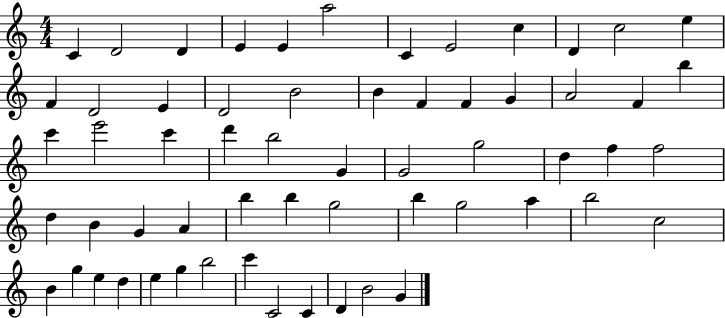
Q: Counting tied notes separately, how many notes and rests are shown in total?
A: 60